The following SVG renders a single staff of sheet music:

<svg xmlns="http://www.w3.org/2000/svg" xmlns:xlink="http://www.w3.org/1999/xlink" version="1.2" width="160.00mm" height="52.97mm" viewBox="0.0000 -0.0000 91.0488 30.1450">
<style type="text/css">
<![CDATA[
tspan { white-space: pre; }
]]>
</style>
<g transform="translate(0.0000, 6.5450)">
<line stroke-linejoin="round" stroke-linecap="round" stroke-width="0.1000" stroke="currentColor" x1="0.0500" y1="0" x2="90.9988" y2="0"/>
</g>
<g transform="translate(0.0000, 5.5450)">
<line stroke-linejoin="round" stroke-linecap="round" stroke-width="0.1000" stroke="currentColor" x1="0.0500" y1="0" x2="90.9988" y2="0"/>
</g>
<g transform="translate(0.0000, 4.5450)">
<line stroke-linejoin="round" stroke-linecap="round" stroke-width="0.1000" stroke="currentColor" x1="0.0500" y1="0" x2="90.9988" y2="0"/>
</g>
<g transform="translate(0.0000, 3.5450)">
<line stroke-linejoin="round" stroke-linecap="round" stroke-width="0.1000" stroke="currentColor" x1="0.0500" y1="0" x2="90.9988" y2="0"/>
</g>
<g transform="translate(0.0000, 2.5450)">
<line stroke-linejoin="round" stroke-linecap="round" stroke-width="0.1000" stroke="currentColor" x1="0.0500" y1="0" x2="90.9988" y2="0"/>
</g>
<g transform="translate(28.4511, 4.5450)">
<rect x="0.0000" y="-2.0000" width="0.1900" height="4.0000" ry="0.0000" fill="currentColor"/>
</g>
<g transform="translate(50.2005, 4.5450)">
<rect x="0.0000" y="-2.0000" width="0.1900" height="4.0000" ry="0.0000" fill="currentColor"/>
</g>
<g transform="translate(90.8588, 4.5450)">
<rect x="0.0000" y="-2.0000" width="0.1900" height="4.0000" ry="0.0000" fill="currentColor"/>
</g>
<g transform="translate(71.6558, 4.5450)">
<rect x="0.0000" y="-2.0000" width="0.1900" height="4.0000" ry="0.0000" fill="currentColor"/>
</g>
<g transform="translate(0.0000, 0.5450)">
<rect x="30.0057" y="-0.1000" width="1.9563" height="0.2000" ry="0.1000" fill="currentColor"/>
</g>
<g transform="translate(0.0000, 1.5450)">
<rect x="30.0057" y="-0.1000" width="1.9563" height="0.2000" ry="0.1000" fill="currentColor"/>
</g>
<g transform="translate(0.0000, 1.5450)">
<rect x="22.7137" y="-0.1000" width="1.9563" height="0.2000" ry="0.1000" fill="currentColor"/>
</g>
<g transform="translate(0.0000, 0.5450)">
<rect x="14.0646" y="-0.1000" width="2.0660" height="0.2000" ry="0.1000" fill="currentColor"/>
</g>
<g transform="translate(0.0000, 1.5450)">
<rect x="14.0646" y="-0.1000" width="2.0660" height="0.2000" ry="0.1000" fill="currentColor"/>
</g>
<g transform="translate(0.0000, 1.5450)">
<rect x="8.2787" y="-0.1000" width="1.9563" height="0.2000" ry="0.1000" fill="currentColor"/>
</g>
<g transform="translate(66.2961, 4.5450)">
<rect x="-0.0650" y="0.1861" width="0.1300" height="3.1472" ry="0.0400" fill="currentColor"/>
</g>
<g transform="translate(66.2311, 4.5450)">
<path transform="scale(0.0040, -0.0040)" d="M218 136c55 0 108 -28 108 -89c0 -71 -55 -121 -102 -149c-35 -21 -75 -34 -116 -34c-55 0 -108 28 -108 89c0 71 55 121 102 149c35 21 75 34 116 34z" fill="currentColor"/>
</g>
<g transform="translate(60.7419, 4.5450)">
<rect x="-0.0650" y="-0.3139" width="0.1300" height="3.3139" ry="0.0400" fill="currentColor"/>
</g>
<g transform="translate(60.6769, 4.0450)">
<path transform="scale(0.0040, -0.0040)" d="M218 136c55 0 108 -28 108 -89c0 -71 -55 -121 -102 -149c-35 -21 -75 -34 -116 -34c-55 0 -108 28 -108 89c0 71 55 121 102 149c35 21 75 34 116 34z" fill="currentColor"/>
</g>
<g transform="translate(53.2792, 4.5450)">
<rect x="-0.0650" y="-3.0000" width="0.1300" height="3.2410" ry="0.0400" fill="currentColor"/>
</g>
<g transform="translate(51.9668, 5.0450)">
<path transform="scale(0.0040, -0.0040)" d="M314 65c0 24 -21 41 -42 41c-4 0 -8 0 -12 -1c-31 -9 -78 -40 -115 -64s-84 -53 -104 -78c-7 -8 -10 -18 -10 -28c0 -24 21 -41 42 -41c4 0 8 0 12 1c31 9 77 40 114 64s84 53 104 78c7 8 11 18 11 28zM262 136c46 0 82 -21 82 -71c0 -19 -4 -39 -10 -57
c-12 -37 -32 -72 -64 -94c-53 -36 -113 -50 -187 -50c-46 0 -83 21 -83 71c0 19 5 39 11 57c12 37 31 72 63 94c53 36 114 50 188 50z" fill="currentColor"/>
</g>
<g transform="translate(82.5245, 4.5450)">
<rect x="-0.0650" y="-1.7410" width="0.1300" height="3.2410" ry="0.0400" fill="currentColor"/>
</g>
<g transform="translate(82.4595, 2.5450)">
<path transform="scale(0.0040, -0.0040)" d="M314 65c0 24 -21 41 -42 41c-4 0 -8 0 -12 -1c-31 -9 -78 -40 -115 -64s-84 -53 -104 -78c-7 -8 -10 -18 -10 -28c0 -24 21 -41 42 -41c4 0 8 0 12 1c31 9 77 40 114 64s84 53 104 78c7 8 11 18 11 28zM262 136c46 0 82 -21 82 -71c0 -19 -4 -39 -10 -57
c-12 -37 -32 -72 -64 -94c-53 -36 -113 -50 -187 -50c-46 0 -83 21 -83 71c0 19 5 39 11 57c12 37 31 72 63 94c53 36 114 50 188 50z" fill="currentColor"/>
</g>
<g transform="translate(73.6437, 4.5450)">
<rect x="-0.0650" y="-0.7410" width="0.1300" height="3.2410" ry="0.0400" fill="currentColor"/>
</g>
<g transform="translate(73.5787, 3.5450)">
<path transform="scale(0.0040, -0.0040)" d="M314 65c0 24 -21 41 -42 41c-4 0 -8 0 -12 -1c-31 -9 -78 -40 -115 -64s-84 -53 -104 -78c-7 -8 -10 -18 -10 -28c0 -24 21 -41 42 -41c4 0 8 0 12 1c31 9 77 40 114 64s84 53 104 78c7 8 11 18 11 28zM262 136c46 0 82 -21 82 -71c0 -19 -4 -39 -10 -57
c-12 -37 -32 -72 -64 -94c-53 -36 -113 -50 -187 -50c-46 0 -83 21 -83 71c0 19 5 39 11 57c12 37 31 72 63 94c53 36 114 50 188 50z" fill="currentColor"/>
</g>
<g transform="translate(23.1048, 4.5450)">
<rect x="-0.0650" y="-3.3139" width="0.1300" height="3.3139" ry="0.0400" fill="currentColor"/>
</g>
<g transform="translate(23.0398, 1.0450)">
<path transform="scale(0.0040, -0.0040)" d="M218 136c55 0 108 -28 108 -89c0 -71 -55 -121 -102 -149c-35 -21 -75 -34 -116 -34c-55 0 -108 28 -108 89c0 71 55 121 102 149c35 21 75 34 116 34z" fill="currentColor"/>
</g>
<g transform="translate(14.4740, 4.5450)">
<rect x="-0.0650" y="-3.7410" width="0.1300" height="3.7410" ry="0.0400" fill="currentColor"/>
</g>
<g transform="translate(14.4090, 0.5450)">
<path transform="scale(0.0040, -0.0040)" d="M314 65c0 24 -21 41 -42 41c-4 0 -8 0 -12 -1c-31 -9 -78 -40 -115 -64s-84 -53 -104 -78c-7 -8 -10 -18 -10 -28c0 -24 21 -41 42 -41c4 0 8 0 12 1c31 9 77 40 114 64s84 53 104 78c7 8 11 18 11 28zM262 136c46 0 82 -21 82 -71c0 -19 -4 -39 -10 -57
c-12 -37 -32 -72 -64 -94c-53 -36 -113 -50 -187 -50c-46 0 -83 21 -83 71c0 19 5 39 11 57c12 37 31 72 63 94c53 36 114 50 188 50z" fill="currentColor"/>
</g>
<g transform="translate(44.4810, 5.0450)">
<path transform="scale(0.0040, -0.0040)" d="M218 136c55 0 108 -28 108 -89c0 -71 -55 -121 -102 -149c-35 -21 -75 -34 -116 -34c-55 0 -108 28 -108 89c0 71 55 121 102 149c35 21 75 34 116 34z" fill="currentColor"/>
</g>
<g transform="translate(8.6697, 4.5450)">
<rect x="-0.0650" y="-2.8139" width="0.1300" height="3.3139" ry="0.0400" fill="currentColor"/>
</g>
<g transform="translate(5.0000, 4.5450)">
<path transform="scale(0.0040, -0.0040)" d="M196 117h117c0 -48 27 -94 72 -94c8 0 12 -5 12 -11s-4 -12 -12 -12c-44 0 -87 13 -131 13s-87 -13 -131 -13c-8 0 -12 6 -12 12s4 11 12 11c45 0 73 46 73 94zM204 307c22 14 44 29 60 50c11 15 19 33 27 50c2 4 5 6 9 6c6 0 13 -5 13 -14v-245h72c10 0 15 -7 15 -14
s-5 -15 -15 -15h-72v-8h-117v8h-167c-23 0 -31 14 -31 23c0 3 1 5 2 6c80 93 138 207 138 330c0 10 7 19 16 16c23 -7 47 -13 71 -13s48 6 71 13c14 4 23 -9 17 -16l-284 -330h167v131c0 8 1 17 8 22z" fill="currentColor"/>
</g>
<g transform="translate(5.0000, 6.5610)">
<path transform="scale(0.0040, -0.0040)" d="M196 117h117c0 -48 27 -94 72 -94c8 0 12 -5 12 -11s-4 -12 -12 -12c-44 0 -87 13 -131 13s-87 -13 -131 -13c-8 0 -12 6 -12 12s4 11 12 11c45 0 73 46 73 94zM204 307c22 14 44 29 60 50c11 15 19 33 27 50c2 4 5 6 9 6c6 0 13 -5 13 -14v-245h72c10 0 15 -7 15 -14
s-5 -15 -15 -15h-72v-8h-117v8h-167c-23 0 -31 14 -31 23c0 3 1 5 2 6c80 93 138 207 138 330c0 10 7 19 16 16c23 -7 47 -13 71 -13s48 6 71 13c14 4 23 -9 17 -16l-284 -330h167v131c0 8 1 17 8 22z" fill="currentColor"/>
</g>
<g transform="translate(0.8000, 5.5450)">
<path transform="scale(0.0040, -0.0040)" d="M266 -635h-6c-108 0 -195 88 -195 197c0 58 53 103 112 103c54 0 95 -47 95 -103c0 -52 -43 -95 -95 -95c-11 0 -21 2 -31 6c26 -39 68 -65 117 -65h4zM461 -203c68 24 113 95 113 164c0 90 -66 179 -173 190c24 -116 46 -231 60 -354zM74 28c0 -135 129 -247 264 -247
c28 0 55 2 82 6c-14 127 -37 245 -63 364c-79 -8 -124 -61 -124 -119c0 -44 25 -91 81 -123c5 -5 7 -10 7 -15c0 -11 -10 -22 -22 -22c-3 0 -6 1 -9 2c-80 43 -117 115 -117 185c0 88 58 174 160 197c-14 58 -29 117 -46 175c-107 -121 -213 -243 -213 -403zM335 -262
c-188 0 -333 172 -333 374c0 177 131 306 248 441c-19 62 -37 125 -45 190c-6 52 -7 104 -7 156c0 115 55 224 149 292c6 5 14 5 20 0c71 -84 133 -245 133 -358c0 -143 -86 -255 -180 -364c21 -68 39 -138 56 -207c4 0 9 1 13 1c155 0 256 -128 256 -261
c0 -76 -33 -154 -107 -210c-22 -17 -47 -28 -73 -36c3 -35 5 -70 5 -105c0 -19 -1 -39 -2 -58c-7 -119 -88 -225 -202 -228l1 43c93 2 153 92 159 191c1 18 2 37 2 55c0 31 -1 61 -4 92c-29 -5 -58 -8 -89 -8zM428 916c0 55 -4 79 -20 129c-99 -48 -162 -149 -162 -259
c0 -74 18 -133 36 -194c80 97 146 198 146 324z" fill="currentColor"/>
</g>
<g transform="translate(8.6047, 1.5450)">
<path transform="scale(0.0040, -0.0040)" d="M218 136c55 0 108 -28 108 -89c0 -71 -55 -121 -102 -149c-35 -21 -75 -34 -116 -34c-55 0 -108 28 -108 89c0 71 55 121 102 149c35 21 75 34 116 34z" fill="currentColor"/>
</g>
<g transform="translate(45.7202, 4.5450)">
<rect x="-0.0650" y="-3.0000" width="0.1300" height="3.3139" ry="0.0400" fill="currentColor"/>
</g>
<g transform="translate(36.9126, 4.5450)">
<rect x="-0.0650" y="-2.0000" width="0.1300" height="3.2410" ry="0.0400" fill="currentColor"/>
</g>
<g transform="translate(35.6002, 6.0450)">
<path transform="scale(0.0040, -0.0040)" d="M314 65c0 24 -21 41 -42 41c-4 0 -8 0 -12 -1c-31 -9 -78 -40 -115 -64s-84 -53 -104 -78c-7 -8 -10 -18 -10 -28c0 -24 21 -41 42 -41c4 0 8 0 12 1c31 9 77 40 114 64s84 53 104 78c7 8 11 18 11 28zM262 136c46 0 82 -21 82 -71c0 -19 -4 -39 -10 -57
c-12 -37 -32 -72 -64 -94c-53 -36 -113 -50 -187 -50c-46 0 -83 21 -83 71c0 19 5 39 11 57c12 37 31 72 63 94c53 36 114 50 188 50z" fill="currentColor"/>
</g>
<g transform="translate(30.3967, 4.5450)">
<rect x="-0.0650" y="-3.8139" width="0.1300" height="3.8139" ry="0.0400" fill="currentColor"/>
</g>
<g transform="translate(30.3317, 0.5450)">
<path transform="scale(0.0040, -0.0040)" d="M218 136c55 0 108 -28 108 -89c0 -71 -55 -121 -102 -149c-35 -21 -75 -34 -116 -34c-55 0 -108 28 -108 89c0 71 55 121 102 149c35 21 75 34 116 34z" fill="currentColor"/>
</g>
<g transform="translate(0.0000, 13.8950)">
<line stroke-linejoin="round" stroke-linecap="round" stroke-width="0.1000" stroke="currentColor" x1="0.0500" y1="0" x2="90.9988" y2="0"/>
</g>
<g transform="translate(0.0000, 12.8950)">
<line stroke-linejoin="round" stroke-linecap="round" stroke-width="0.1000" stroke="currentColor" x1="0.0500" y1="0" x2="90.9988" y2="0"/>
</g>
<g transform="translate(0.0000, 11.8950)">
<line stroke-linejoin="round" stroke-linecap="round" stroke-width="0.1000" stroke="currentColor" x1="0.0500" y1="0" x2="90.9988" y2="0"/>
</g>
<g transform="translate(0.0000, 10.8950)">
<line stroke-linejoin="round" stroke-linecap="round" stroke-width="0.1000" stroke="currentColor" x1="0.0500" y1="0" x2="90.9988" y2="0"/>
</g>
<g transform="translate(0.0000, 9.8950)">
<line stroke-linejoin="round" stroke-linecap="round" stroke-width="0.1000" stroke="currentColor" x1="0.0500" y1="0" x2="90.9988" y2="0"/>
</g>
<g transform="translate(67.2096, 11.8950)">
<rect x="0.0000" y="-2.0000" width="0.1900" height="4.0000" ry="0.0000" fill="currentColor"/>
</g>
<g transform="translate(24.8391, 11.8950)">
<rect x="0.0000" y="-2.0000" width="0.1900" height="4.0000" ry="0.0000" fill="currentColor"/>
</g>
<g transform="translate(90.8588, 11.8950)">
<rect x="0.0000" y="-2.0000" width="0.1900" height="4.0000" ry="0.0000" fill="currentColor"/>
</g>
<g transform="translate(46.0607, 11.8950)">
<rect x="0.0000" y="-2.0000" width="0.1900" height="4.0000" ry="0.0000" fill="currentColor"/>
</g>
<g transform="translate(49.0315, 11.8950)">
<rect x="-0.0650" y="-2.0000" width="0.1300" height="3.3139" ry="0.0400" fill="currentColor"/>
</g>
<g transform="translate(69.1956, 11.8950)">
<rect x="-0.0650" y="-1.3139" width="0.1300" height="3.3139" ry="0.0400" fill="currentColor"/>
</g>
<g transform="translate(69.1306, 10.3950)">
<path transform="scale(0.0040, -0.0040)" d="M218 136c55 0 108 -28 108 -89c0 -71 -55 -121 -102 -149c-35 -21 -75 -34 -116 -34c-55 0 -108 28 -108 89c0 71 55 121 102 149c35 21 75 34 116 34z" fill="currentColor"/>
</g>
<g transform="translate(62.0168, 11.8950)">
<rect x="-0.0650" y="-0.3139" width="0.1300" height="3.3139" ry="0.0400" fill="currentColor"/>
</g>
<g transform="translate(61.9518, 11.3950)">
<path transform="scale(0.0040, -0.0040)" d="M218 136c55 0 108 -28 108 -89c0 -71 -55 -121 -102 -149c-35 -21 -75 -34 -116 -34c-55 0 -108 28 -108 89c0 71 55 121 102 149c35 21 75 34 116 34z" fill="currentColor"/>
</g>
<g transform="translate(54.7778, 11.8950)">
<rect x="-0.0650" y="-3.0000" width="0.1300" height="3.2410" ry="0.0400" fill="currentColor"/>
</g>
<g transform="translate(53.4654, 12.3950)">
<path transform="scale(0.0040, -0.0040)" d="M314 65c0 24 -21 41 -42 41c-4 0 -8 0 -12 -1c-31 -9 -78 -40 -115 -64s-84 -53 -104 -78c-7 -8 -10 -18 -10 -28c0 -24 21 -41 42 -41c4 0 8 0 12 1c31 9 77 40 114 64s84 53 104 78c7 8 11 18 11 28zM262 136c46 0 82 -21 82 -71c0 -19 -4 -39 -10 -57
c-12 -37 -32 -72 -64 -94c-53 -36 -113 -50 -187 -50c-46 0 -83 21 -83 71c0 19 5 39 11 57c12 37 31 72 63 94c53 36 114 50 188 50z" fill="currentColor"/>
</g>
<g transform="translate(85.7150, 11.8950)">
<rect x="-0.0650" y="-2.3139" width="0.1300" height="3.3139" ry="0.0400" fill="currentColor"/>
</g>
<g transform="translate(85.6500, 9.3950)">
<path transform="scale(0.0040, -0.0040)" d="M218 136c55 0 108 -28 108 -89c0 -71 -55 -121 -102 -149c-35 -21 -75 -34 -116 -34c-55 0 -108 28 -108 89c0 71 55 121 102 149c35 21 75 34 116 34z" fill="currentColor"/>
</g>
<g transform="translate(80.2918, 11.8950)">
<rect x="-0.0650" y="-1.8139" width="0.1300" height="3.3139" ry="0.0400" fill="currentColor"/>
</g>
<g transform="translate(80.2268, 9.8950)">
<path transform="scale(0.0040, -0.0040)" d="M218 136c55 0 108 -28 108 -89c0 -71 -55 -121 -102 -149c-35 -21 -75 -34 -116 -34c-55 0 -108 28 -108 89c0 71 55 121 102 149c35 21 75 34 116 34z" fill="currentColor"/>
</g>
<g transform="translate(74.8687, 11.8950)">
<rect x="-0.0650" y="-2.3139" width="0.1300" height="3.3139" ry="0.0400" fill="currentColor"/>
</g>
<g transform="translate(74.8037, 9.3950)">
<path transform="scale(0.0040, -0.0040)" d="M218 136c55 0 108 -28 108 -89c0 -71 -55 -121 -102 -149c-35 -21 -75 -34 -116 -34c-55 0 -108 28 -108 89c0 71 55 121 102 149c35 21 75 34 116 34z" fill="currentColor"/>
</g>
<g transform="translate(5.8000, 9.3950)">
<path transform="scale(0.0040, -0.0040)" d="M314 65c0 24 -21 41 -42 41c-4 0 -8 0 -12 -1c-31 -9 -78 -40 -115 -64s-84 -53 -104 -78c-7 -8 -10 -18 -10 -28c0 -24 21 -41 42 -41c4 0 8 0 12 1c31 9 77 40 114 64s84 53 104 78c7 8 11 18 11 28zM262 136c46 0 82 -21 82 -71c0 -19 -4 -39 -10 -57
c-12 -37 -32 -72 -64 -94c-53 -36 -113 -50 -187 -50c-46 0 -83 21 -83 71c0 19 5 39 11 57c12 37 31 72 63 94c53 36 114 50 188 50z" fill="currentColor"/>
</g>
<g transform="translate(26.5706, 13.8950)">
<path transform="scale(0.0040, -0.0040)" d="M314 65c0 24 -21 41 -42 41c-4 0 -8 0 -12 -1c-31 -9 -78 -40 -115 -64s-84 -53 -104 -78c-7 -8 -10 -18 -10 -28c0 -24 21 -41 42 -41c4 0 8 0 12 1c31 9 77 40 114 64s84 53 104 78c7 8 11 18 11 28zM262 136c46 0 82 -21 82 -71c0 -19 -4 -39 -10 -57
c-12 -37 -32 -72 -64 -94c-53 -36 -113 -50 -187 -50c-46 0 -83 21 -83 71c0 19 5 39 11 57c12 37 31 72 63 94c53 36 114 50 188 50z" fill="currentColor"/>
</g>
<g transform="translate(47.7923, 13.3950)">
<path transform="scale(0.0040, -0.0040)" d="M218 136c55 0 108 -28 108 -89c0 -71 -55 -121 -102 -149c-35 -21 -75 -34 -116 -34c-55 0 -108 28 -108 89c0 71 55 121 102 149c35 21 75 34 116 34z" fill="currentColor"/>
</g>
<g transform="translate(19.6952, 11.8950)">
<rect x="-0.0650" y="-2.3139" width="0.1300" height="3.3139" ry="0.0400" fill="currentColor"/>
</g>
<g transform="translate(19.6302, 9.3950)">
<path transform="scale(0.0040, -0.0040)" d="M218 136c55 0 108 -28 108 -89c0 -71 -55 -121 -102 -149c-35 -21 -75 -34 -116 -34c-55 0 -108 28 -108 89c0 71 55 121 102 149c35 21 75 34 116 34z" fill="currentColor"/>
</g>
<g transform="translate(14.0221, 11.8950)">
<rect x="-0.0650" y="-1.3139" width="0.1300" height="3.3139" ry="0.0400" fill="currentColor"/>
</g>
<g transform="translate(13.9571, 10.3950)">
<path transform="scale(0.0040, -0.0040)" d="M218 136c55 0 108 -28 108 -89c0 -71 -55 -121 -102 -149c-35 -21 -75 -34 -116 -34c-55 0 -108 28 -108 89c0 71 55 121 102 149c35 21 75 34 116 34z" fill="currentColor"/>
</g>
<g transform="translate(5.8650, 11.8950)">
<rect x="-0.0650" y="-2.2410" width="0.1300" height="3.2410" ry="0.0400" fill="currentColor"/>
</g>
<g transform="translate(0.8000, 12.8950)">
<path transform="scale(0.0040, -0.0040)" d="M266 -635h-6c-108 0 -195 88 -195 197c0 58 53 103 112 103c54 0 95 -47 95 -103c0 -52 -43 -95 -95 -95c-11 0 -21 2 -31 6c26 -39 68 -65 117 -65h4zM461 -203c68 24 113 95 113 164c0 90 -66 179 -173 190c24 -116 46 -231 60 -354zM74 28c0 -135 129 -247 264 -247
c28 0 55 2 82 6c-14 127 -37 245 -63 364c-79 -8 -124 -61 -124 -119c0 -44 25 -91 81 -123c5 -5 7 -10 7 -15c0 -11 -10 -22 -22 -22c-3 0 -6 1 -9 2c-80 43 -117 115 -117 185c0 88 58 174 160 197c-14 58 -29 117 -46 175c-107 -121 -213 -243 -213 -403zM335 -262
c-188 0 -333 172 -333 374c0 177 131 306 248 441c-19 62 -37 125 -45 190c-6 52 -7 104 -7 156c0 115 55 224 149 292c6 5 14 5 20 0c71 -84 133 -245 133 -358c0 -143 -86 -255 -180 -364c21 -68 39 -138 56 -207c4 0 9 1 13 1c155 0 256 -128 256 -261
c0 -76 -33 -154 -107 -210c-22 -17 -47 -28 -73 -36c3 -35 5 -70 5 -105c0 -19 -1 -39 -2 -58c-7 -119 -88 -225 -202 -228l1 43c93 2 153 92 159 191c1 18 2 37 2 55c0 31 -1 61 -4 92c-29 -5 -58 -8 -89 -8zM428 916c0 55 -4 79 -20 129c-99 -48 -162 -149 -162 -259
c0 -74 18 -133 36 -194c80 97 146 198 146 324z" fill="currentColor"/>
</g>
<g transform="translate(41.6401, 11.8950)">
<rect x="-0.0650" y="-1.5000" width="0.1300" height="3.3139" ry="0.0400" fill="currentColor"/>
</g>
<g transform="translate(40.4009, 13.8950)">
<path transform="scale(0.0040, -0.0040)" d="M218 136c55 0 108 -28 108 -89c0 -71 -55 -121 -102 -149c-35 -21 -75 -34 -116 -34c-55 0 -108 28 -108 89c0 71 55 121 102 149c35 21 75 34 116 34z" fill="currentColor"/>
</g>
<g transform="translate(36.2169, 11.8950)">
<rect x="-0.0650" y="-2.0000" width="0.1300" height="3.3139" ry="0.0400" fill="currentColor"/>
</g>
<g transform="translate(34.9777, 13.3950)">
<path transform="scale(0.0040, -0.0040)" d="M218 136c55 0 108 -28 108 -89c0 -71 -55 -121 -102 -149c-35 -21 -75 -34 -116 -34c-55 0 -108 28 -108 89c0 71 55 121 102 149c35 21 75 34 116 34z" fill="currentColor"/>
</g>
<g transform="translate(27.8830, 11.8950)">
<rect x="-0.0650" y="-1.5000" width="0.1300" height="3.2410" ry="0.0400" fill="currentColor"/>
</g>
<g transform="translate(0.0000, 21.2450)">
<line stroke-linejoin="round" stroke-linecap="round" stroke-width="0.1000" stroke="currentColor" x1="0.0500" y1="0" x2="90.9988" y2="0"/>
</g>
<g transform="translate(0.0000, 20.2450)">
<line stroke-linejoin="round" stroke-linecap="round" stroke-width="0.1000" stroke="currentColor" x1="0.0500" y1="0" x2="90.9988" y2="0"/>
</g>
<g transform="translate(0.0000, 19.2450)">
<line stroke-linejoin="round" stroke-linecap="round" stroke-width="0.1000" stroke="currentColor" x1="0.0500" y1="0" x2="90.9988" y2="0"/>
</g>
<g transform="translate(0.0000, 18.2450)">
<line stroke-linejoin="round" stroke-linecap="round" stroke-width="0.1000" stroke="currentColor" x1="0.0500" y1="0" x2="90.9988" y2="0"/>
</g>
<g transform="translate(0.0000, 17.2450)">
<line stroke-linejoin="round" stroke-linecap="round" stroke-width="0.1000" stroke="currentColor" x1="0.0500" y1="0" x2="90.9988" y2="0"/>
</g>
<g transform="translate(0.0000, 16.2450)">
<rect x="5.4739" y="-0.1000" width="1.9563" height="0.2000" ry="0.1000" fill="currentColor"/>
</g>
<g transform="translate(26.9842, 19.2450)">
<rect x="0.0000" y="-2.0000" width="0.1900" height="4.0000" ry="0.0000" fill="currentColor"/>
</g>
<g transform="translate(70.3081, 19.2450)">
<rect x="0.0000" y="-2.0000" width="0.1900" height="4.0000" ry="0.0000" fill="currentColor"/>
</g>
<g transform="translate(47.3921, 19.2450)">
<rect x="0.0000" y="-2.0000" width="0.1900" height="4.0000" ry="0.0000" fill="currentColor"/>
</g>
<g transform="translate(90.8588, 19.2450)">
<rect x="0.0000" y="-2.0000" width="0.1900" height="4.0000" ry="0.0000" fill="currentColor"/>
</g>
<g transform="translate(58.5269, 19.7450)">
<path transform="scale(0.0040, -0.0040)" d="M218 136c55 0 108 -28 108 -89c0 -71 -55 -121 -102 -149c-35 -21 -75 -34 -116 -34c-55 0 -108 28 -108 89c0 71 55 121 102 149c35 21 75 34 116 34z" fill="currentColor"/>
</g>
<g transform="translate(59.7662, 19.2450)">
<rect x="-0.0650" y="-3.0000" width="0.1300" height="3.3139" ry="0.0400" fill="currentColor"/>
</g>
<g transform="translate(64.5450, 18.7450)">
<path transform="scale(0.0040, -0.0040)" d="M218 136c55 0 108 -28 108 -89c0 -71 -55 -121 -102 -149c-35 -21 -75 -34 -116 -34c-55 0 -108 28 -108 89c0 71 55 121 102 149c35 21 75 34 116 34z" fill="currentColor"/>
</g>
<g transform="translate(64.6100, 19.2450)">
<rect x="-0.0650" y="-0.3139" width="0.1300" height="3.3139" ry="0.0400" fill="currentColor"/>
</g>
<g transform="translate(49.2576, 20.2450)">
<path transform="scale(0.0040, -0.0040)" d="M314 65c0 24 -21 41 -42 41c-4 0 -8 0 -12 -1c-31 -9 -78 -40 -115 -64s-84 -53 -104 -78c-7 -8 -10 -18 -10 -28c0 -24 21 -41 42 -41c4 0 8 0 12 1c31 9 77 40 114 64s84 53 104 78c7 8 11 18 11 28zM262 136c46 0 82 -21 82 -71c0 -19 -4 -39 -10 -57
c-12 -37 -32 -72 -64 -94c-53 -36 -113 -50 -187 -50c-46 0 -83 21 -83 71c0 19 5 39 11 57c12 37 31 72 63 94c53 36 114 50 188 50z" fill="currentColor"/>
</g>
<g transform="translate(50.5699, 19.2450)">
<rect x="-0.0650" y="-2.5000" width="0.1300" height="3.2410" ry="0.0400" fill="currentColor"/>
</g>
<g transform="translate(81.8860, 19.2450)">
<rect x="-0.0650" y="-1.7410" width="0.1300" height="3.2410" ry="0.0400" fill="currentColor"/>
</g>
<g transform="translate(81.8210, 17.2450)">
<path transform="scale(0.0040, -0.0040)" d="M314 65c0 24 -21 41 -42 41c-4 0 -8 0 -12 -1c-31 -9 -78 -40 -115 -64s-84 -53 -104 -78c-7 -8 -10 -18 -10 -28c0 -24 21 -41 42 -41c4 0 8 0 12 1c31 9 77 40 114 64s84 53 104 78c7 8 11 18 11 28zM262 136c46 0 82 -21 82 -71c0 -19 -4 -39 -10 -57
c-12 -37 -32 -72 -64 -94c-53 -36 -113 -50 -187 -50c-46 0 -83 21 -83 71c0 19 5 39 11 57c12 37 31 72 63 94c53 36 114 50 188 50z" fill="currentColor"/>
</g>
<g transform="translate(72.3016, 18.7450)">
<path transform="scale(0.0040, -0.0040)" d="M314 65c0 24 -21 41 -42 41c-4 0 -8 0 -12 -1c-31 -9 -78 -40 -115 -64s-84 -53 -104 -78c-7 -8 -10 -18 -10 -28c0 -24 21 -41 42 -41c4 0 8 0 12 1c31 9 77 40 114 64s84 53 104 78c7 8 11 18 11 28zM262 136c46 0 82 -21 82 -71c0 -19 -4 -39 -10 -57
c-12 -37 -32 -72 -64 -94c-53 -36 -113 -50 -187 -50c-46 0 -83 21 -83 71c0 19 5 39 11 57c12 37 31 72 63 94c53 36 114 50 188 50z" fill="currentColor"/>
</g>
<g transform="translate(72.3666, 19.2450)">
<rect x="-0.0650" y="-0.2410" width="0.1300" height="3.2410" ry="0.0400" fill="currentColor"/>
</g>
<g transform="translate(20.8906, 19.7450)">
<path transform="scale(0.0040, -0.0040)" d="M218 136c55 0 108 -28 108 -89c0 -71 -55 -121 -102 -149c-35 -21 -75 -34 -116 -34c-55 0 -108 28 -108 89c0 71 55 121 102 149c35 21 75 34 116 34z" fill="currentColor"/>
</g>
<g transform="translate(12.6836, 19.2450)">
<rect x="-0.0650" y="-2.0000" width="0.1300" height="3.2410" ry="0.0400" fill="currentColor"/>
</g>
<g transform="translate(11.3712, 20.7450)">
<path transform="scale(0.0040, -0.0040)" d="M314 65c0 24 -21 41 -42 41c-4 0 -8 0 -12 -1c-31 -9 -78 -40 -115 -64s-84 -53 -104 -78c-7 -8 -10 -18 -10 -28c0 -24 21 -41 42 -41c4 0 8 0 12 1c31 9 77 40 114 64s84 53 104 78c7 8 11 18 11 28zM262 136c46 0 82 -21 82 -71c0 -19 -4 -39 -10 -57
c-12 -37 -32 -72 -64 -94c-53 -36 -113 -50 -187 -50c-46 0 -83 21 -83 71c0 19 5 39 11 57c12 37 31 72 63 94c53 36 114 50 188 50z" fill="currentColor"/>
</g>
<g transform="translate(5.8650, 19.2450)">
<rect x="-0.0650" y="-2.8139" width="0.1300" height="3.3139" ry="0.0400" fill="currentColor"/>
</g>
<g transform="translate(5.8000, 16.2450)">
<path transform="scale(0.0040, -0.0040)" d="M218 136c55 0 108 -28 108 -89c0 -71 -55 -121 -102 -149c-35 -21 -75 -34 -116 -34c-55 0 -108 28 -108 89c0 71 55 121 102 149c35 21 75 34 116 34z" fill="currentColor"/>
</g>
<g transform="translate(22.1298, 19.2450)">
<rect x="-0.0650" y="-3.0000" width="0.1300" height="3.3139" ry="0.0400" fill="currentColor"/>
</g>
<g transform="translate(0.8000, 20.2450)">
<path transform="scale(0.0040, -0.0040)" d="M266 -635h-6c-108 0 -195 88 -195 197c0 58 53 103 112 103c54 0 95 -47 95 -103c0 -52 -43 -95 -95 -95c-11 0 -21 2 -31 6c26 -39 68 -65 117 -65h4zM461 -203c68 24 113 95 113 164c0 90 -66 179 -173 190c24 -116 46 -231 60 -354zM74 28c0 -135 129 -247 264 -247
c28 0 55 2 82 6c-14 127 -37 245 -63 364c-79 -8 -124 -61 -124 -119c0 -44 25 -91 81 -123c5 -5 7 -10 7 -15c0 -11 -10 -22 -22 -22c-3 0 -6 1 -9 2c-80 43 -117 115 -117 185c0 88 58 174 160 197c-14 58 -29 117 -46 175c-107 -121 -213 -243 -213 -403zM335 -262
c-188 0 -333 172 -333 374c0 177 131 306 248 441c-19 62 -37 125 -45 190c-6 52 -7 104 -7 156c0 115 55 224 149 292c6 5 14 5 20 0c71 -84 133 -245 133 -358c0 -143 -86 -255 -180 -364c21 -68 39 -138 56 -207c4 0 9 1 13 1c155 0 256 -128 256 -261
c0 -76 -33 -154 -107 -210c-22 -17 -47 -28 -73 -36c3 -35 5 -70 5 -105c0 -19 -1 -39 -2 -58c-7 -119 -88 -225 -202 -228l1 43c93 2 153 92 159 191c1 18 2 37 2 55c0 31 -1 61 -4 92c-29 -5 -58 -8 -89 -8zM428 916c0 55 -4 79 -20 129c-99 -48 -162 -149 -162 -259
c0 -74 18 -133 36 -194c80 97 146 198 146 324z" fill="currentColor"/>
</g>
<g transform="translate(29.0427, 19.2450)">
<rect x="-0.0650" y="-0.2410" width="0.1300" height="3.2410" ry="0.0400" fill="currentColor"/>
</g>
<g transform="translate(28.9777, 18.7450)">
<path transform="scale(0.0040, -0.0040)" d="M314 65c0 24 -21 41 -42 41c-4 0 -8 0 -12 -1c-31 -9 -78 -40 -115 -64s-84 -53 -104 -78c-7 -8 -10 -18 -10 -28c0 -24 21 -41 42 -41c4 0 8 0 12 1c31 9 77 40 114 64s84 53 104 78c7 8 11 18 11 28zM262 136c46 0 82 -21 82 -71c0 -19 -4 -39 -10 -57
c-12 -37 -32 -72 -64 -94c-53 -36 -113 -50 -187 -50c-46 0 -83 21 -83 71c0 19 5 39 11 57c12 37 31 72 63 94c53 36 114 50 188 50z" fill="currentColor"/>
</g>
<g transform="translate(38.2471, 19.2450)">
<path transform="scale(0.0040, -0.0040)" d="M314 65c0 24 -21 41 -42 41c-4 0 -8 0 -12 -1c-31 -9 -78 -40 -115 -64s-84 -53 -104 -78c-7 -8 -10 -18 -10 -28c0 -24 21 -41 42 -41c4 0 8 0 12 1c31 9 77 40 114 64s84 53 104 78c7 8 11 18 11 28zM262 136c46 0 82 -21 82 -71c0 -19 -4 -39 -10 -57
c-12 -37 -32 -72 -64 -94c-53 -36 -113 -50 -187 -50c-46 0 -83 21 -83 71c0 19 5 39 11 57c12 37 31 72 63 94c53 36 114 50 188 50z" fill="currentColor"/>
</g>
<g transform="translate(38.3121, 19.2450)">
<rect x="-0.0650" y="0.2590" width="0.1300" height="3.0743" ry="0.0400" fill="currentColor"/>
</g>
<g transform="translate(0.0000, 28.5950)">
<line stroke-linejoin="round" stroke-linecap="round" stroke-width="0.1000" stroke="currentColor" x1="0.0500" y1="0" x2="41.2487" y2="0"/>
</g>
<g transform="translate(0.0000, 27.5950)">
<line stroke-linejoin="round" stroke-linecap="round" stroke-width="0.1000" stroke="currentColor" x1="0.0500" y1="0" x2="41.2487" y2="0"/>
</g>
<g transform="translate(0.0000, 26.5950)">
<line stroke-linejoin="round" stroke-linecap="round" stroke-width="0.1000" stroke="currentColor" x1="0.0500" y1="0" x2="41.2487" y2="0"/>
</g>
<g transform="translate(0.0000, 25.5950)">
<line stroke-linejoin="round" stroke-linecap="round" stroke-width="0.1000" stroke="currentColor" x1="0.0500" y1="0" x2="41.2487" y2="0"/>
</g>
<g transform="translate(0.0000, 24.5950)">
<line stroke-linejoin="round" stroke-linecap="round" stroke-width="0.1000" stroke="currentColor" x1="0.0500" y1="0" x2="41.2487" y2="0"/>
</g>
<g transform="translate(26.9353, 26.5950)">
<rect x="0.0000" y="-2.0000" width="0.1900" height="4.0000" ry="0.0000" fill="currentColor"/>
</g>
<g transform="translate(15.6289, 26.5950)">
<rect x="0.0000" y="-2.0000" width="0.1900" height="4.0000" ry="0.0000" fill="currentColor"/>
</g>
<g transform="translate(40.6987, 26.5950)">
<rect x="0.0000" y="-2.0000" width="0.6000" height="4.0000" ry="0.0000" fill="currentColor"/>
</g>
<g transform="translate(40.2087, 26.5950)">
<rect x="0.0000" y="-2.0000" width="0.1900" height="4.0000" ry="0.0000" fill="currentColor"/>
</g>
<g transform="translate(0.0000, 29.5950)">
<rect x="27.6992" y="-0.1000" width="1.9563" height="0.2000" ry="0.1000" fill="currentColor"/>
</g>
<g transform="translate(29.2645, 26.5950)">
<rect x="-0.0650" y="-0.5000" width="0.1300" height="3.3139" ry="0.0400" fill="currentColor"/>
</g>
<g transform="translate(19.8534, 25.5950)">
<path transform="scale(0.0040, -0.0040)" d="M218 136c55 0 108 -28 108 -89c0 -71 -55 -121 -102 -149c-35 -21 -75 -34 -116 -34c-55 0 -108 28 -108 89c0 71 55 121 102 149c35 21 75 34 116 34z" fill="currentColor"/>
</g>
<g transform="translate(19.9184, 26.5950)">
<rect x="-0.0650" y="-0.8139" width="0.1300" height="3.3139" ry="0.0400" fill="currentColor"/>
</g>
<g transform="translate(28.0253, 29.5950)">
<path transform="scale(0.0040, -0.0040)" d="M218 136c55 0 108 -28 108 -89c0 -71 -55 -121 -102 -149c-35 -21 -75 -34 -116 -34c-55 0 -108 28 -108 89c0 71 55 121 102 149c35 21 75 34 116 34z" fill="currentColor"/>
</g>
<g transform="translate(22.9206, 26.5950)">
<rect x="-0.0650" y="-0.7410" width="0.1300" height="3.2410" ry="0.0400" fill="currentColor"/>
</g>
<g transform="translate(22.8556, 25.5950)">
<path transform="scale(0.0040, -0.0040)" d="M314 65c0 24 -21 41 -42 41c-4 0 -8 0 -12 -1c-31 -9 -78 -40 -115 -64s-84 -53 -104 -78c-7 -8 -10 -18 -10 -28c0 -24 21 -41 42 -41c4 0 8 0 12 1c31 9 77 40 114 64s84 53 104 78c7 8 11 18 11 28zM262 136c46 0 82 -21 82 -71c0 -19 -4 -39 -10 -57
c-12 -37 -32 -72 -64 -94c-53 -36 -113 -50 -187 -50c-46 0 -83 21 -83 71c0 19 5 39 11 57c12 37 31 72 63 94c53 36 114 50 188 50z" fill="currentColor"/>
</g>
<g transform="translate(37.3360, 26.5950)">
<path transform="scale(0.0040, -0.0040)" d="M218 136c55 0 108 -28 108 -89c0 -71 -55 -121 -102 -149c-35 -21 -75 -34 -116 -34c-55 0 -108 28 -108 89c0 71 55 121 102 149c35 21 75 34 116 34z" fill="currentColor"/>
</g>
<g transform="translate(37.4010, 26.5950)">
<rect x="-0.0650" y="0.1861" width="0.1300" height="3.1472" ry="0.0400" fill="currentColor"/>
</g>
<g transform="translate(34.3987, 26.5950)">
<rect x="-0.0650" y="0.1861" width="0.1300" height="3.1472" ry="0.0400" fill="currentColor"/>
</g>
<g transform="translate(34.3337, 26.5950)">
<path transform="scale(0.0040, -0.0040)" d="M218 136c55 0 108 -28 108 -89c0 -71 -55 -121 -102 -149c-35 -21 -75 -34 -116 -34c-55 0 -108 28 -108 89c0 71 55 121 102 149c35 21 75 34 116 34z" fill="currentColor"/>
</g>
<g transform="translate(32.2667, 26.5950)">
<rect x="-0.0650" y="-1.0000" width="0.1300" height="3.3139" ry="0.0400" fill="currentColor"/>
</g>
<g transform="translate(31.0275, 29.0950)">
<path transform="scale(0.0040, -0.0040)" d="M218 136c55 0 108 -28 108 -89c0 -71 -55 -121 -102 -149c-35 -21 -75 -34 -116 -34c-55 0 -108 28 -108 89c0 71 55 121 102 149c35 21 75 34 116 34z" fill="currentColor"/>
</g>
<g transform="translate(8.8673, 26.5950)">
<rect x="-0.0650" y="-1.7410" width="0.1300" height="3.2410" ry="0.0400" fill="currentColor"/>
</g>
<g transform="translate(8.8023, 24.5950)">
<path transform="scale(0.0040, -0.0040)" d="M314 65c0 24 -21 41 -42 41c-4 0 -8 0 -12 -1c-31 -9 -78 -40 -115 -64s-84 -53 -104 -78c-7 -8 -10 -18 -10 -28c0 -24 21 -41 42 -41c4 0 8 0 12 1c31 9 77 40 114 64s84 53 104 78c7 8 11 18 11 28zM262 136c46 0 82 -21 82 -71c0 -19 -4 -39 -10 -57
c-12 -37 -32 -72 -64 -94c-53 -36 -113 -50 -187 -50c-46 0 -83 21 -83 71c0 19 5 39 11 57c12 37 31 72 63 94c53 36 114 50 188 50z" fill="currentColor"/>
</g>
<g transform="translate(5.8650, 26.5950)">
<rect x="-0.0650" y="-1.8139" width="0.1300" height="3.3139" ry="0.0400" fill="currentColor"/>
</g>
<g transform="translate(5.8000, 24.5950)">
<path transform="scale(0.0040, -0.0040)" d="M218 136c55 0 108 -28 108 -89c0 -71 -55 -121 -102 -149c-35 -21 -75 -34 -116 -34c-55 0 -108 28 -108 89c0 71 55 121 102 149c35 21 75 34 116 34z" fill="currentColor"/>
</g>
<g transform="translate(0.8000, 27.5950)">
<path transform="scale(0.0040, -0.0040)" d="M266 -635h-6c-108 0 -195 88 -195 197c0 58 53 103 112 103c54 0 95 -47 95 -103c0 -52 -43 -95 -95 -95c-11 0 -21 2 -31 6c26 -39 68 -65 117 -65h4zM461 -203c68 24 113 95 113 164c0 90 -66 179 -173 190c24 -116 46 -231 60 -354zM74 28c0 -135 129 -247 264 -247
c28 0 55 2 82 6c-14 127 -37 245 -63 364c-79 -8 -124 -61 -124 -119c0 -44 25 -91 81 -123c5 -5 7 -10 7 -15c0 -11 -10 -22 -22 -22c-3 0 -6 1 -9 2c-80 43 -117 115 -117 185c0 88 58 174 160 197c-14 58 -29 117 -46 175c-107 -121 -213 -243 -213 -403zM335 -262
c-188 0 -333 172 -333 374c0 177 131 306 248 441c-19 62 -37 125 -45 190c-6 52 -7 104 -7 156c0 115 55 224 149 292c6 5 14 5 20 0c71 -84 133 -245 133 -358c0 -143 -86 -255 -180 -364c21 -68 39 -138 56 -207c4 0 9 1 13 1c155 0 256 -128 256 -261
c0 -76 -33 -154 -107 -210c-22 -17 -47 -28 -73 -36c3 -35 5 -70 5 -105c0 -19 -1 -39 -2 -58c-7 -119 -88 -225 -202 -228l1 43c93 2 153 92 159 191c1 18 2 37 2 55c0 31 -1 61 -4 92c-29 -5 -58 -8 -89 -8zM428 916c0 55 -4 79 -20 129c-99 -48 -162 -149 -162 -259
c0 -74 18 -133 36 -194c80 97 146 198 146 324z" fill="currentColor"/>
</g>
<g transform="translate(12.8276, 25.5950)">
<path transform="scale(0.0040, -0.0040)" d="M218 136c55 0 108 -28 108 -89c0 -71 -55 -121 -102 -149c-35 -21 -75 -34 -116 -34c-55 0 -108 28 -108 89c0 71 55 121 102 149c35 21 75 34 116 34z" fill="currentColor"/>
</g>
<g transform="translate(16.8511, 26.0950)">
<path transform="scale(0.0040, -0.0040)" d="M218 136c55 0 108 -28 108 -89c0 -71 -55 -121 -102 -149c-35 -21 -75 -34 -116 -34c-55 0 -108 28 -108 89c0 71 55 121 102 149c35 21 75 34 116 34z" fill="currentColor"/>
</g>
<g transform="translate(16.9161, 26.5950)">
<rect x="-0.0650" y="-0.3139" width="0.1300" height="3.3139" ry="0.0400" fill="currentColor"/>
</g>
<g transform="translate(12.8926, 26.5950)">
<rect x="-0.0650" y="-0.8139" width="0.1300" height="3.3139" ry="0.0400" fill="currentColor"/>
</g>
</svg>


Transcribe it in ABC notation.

X:1
T:
M:4/4
L:1/8
K:C
a2 c'4 b2 | c'2 F4 A2 | A4 c2 B2 | d4 f4 |
g4 e2 g2 | E4 F2 E2 | F2 A4 c2 | e2 g2 f2 g2 |
a2 F4 A2 | c4 B4 | G4 A2 c2 | c4 f4 |
f2 f4 d2 | c2 d2 d4 | C2 D2 B2 B2 |]